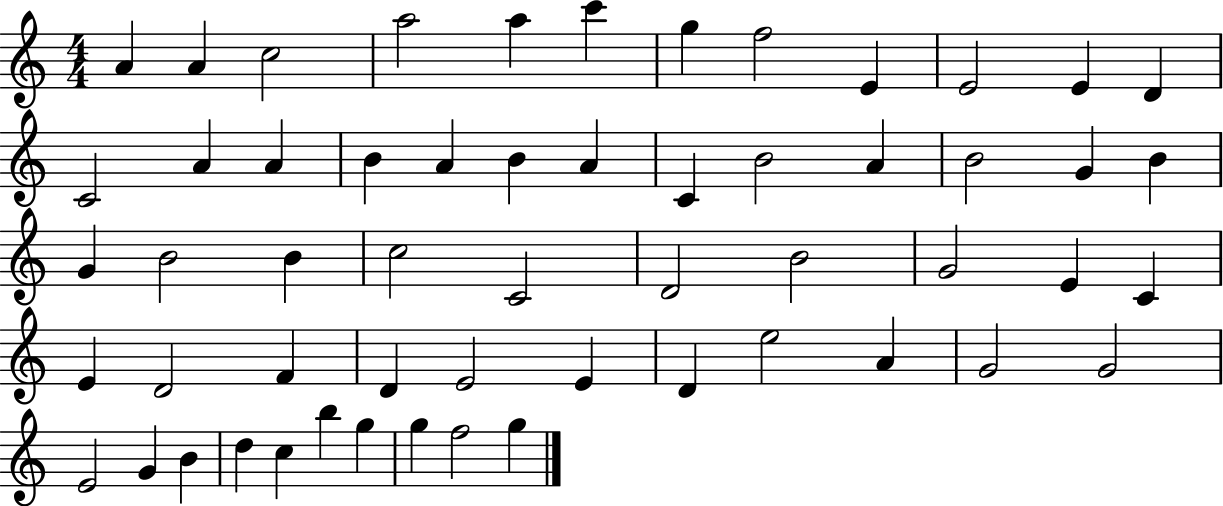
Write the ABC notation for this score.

X:1
T:
M:4/4
L:1/8
K:C
A2 A2 c4 | a4 a2 c'2 | g2 f4 E2 | E4 E2 D2 |
C4 A2 A2 | B2 A2 B2 A2 | C2 B4 A2 | B4 G2 B2 |
G2 B4 B2 | c4 C4 | D4 B4 | G4 E2 C2 |
E2 D4 F2 | D2 E4 E2 | D2 e4 A2 | G4 G4 |
E4 G2 B2 | d2 c2 b2 g2 | g2 f4 g2 |]